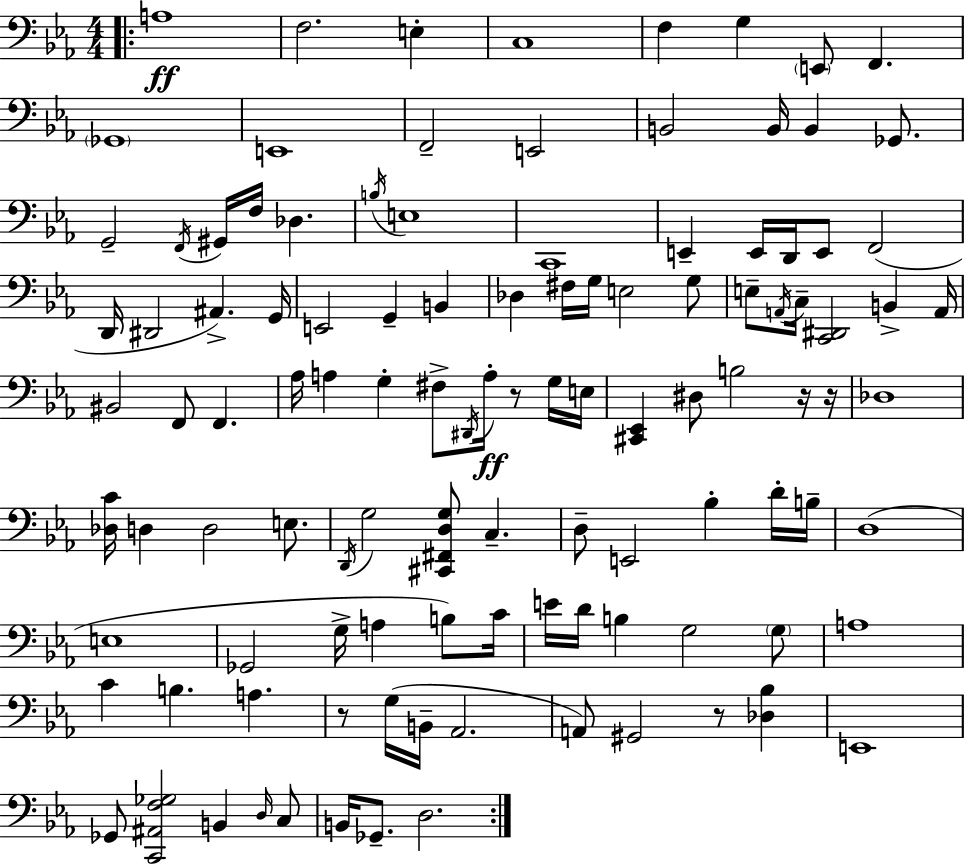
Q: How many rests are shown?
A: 5